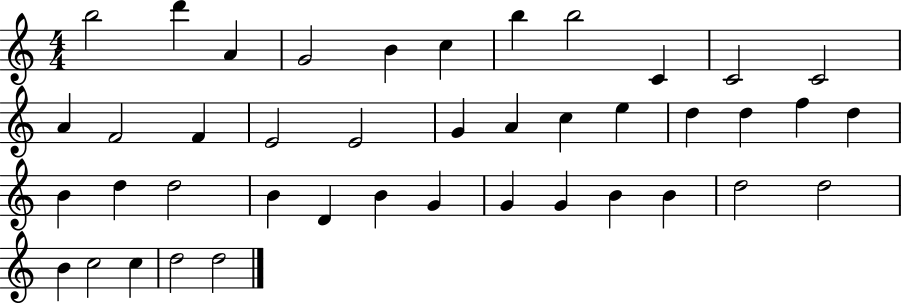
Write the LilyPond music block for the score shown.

{
  \clef treble
  \numericTimeSignature
  \time 4/4
  \key c \major
  b''2 d'''4 a'4 | g'2 b'4 c''4 | b''4 b''2 c'4 | c'2 c'2 | \break a'4 f'2 f'4 | e'2 e'2 | g'4 a'4 c''4 e''4 | d''4 d''4 f''4 d''4 | \break b'4 d''4 d''2 | b'4 d'4 b'4 g'4 | g'4 g'4 b'4 b'4 | d''2 d''2 | \break b'4 c''2 c''4 | d''2 d''2 | \bar "|."
}